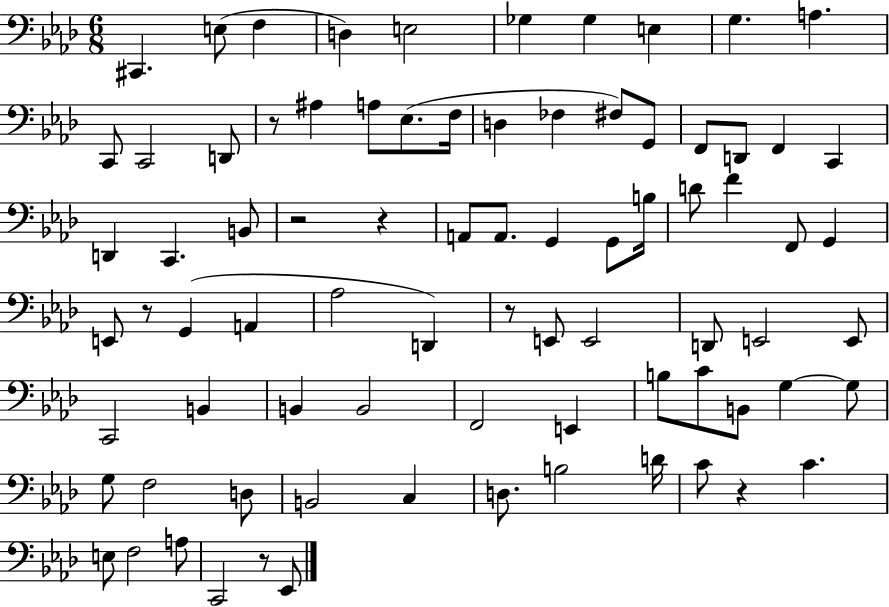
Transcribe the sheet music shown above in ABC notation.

X:1
T:
M:6/8
L:1/8
K:Ab clef=bass
^C,,3 (=E, F,2 | =D,2) =E,4 | _G,2 _G,2 =E,2 | G,3 =A,3 |
C,, C,,4 =D,, | z ^A,2 =A, (E,3/2 F,/2 | =D,2 _F,2 ^F,) G,, | F,, =D,, F,,2 C,,2 |
=D,,2 C,,3 =B,, | z4 z2 | =A,, =A,,3/2 G,,2 G,, =B,/2 | =D F2 F,, G,,2 |
=E,, z (G,,2 =A,,2 | A,4 =D,,2) | z =E,, =E,,4 | =D,, =E,,4 =E,, |
C,,4 =B,,2 | =B,,2 =B,,4 | F,,4 =E,,2 | =B, C =B,, G,2- G, |
G, F,4 =D, | =B,,4 C,2 | =D,3/2 =B,4 =D/2 | C z2 C3 |
=E, F,4 =A, | C,,4 z E,, |]